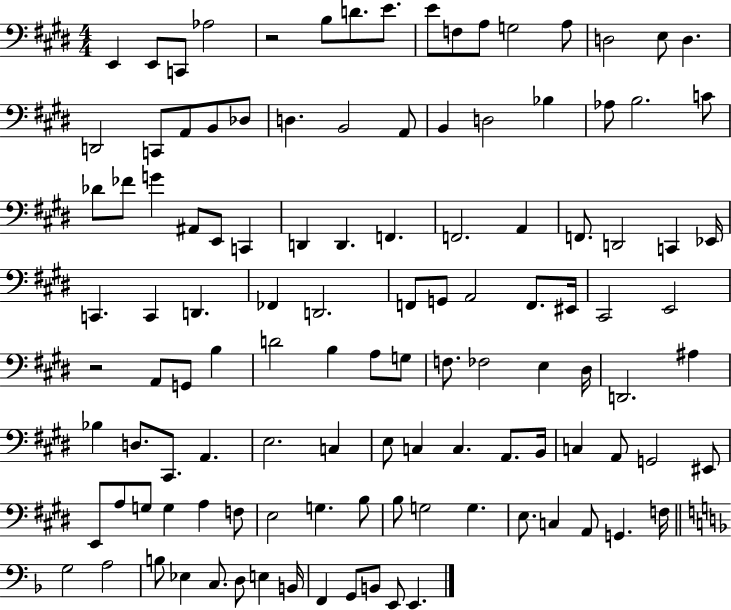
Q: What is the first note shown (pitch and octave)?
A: E2